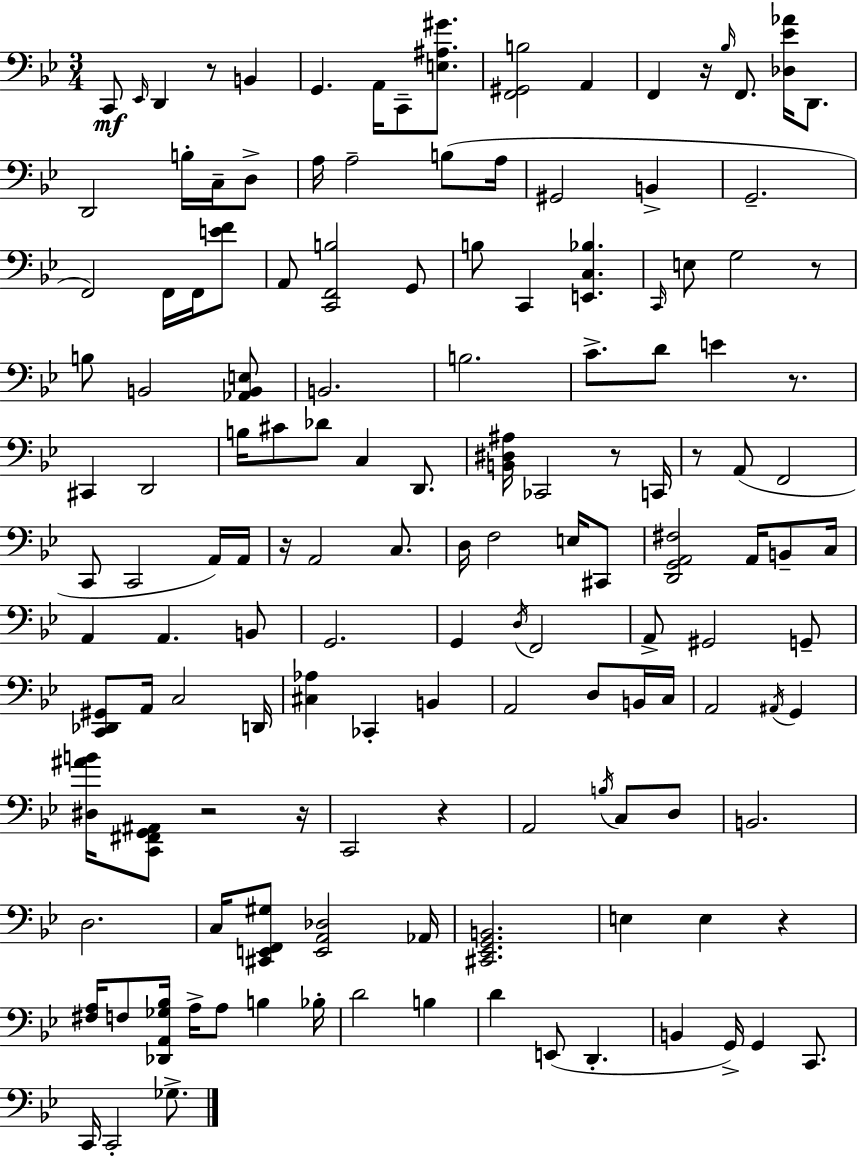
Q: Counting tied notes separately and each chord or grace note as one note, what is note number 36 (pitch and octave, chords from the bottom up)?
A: [E2,C3,Bb3]